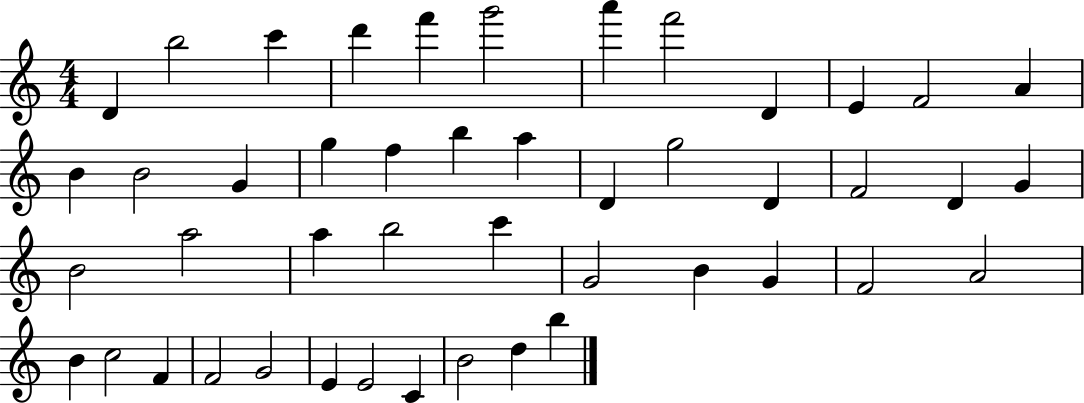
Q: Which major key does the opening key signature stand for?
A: C major